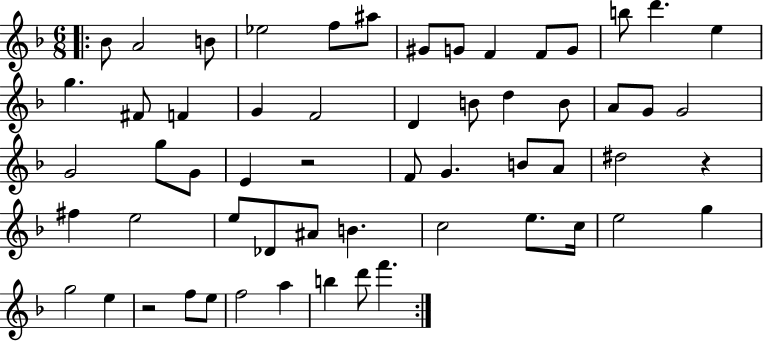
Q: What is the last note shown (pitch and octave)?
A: F6